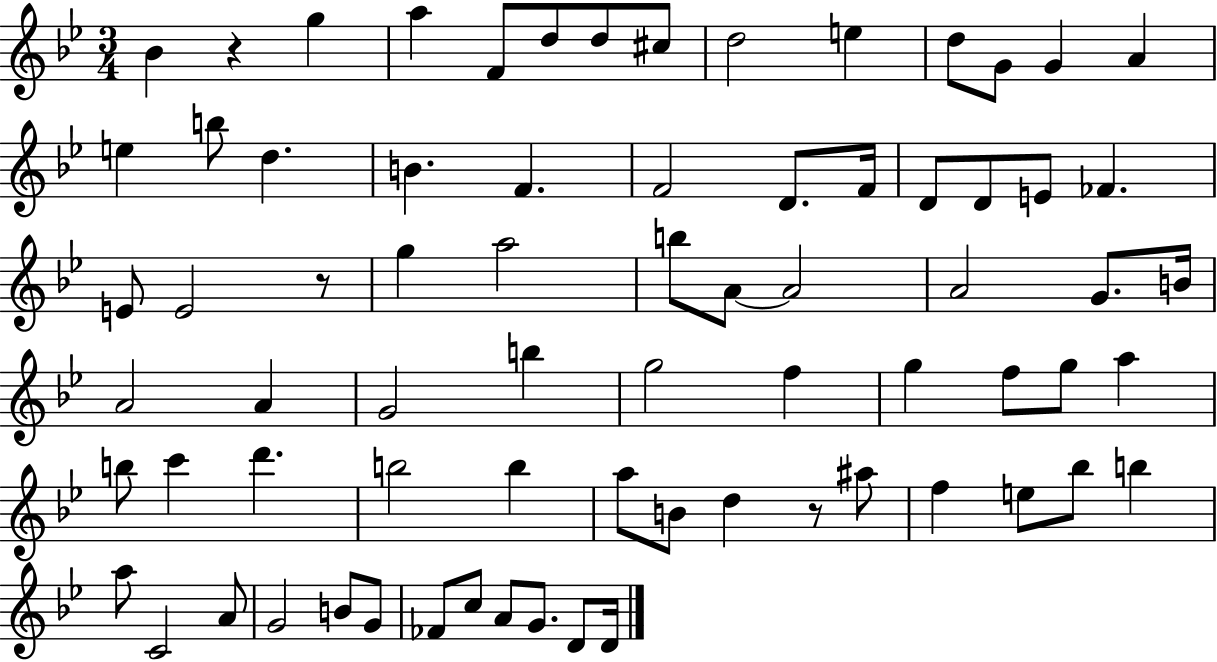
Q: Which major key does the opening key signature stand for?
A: Bb major